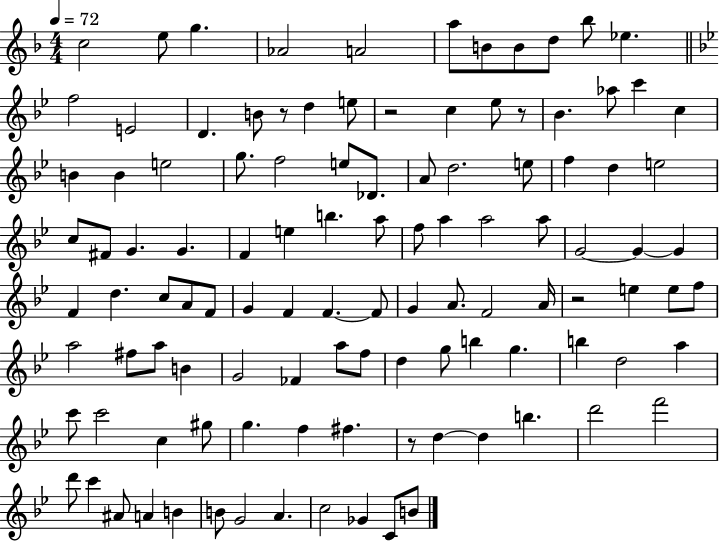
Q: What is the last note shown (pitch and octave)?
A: B4